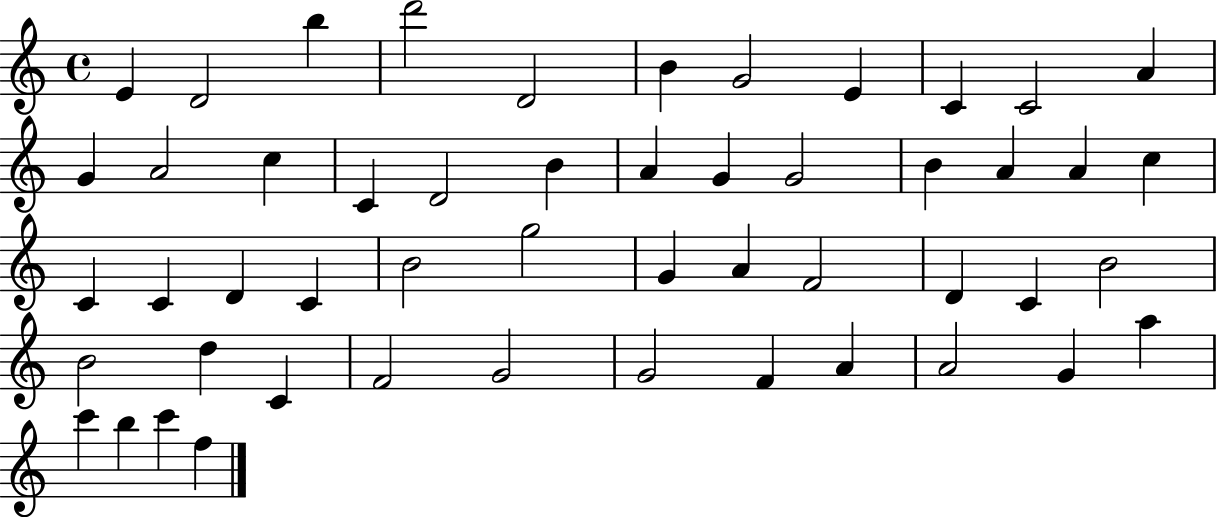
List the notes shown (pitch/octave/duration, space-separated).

E4/q D4/h B5/q D6/h D4/h B4/q G4/h E4/q C4/q C4/h A4/q G4/q A4/h C5/q C4/q D4/h B4/q A4/q G4/q G4/h B4/q A4/q A4/q C5/q C4/q C4/q D4/q C4/q B4/h G5/h G4/q A4/q F4/h D4/q C4/q B4/h B4/h D5/q C4/q F4/h G4/h G4/h F4/q A4/q A4/h G4/q A5/q C6/q B5/q C6/q F5/q